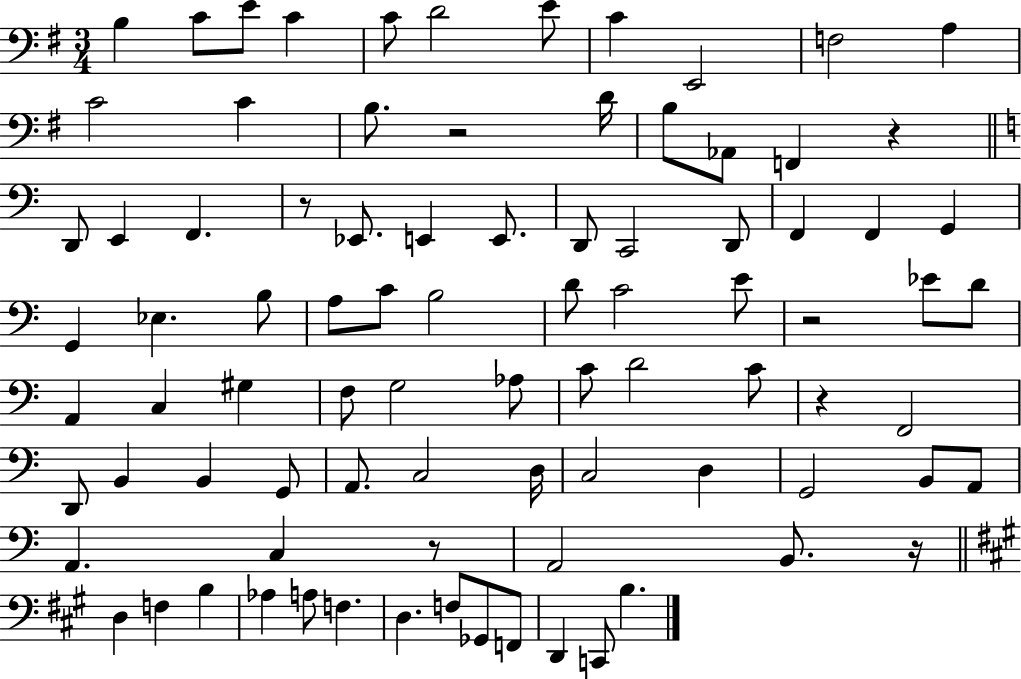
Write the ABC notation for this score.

X:1
T:
M:3/4
L:1/8
K:G clef=bass
B,2 C E C2 | C D4 E | C2 E,,4 | =F,4 A,2 |
C4 C2 | B,3/2 z4 D/2 | B, _A,, =F,,2 z2 ||
K:C clef=bass
D,, E,,2 F,,3 | z _E,,3/2 =E,,2 =E,,3/2 | D,, C,,4 D,, | F,,2 F,,2 G,,2 |
G,,2 _E,3 B, | A, C B,4 | D C4 E | z4 _E D |
A,,2 C,2 ^G,2 | F, G,4 _A, | C D4 C | z2 F,,4 |
D,, B,,2 B,,2 G,, | A,,3/2 C,4 D,/2 | C,4 D,2 | G,,4 B,, A,, |
A,,3 C,2 z | A,,4 B,,3/2 z/2 ||
K:A clef=bass
D,2 =F,2 B,2 | _A,2 =A, =F,3 | D,3 =F, _G,, =F,, | D,,2 =C,, B,3 |]